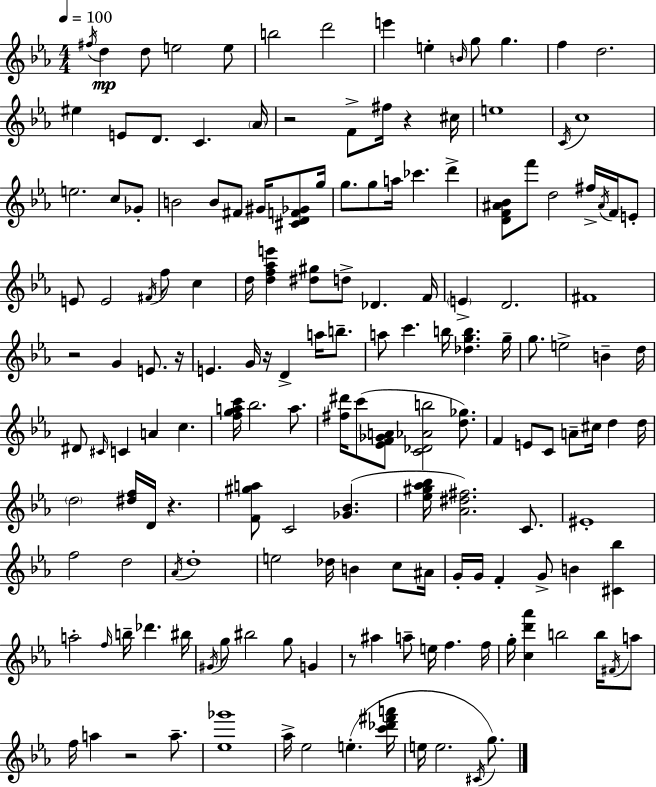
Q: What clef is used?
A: treble